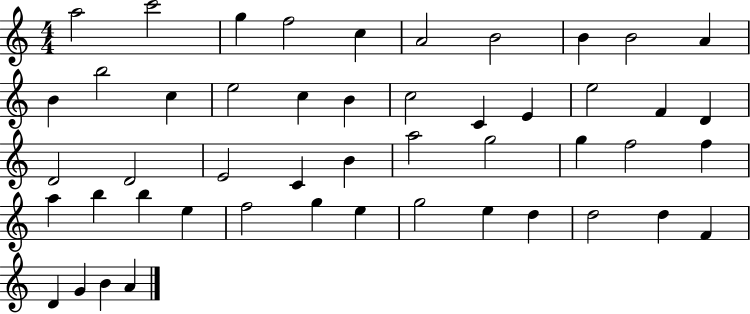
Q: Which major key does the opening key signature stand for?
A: C major